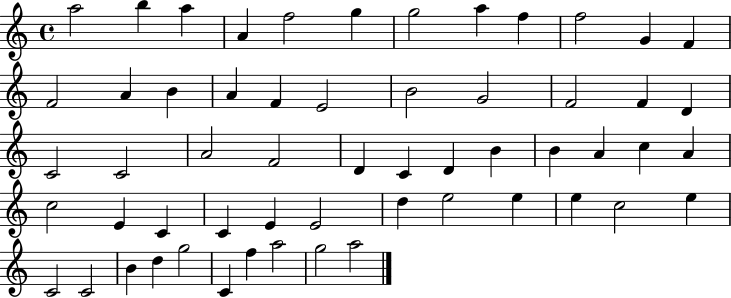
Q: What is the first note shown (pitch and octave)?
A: A5